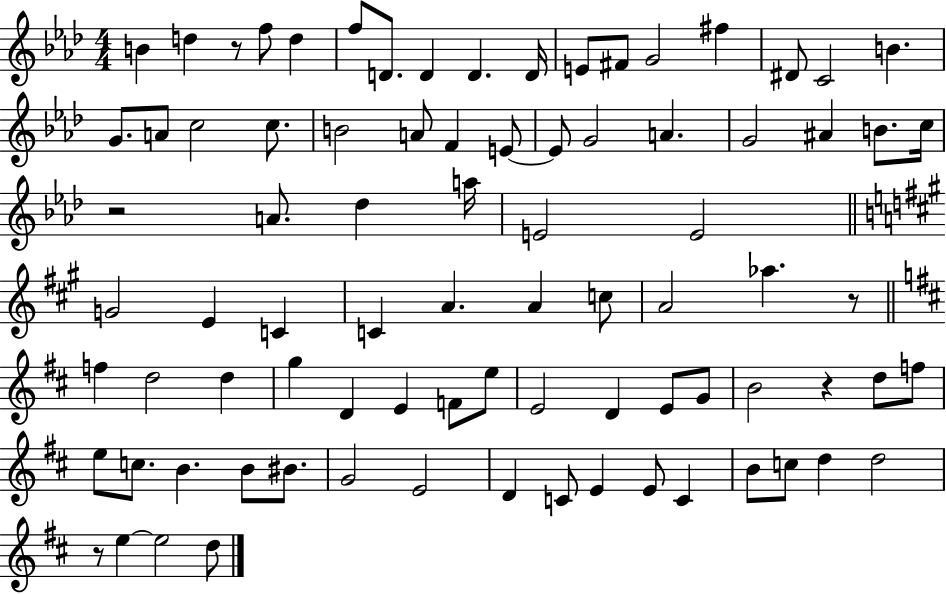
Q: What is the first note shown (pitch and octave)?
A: B4